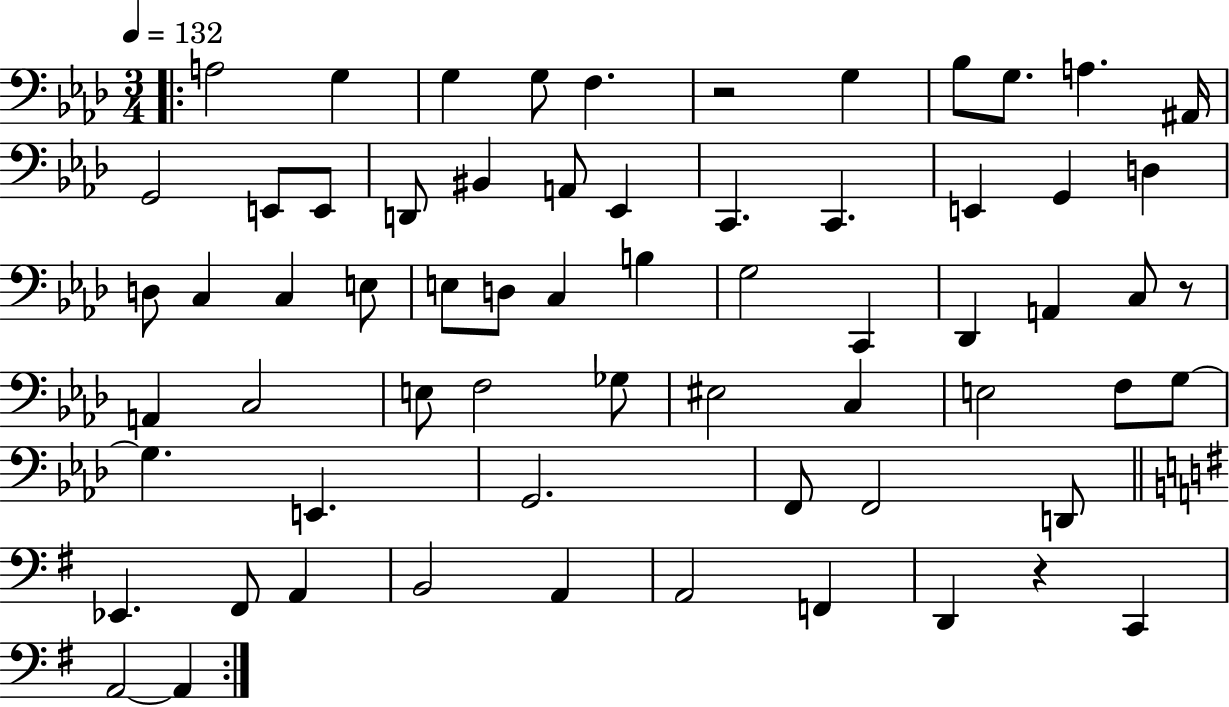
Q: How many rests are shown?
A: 3